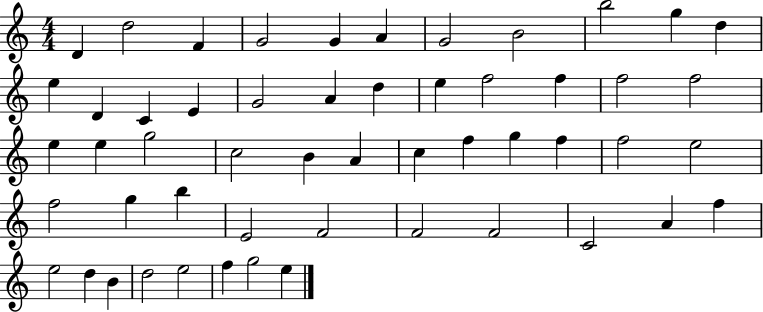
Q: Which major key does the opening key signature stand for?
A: C major